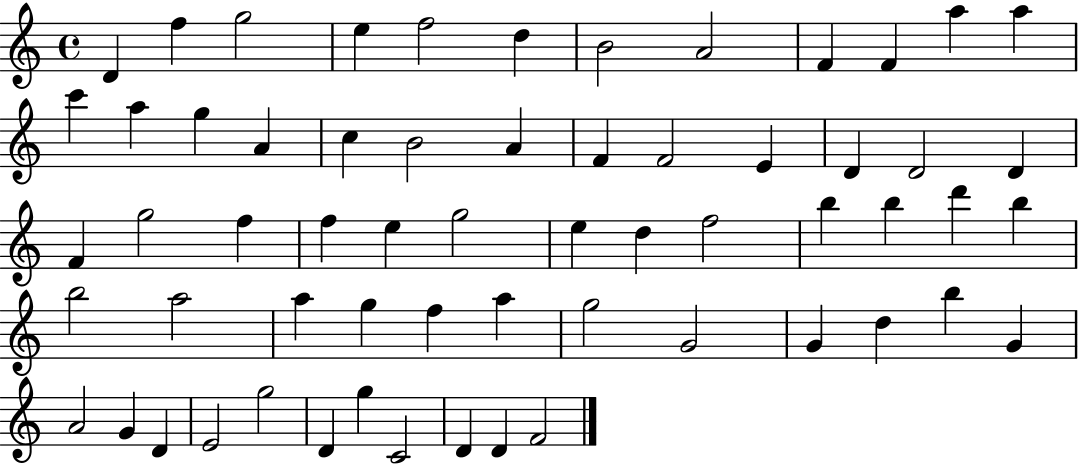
{
  \clef treble
  \time 4/4
  \defaultTimeSignature
  \key c \major
  d'4 f''4 g''2 | e''4 f''2 d''4 | b'2 a'2 | f'4 f'4 a''4 a''4 | \break c'''4 a''4 g''4 a'4 | c''4 b'2 a'4 | f'4 f'2 e'4 | d'4 d'2 d'4 | \break f'4 g''2 f''4 | f''4 e''4 g''2 | e''4 d''4 f''2 | b''4 b''4 d'''4 b''4 | \break b''2 a''2 | a''4 g''4 f''4 a''4 | g''2 g'2 | g'4 d''4 b''4 g'4 | \break a'2 g'4 d'4 | e'2 g''2 | d'4 g''4 c'2 | d'4 d'4 f'2 | \break \bar "|."
}